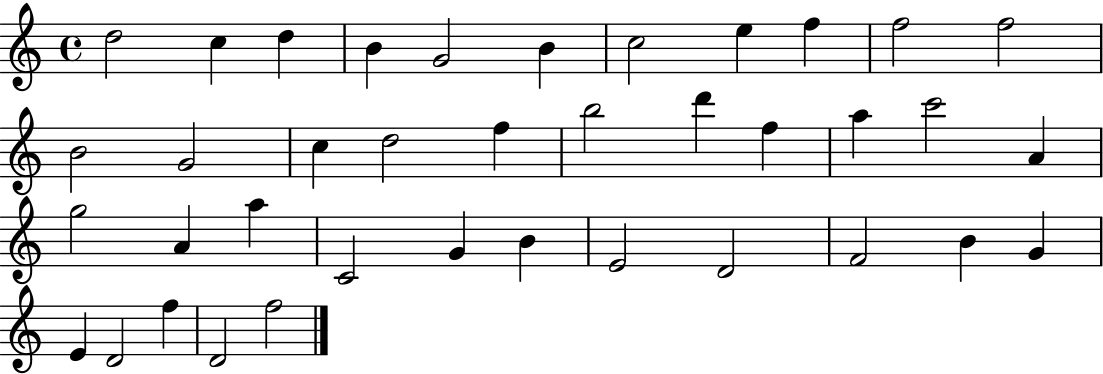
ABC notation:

X:1
T:
M:C
L:1/8
K:C
d4 c2 d2 | B2 G4 B2 | c4 e2 f2 | f4 f4 |
B4 G4 | c2 d4 f2 | b4 d'2 f2 | a2 c'4 A2 |
g4 A2 a2 | C4 G2 B2 | E4 D4 | F4 B2 G2 |
E2 D4 f2 | D4 f4 |]